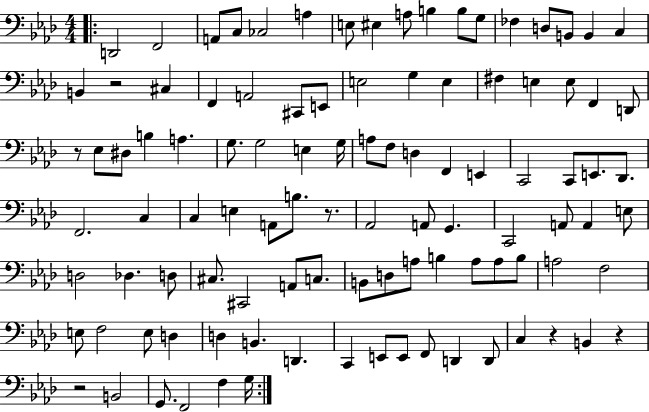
D2/h F2/h A2/e C3/e Cb3/h A3/q E3/e E#3/q A3/e B3/q B3/e G3/e Fb3/q D3/e B2/e B2/q C3/q B2/q R/h C#3/q F2/q A2/h C#2/e E2/e E3/h G3/q E3/q F#3/q E3/q E3/e F2/q D2/e R/e Eb3/e D#3/e B3/q A3/q. G3/e. G3/h E3/q G3/s A3/e F3/e D3/q F2/q E2/q C2/h C2/e E2/e. Db2/e. F2/h. C3/q C3/q E3/q A2/e B3/e. R/e. Ab2/h A2/e G2/q. C2/h A2/e A2/q E3/e D3/h Db3/q. D3/e C#3/e. C#2/h A2/e C3/e. B2/e D3/e A3/e B3/q A3/e A3/e B3/e A3/h F3/h E3/e F3/h E3/e D3/q D3/q B2/q. D2/q. C2/q E2/e E2/e F2/e D2/q D2/e C3/q R/q B2/q R/q R/h B2/h G2/e. F2/h F3/q G3/s